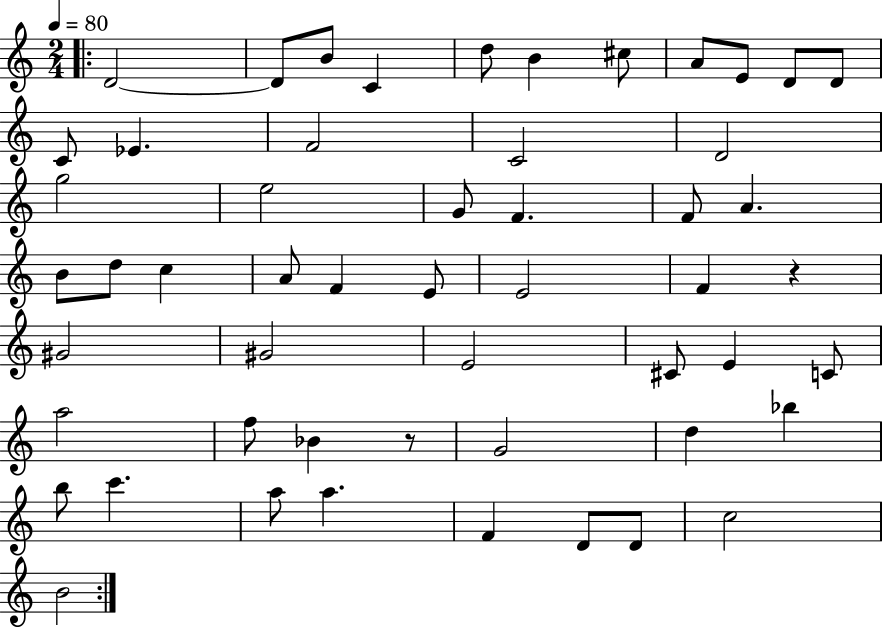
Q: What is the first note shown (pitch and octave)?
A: D4